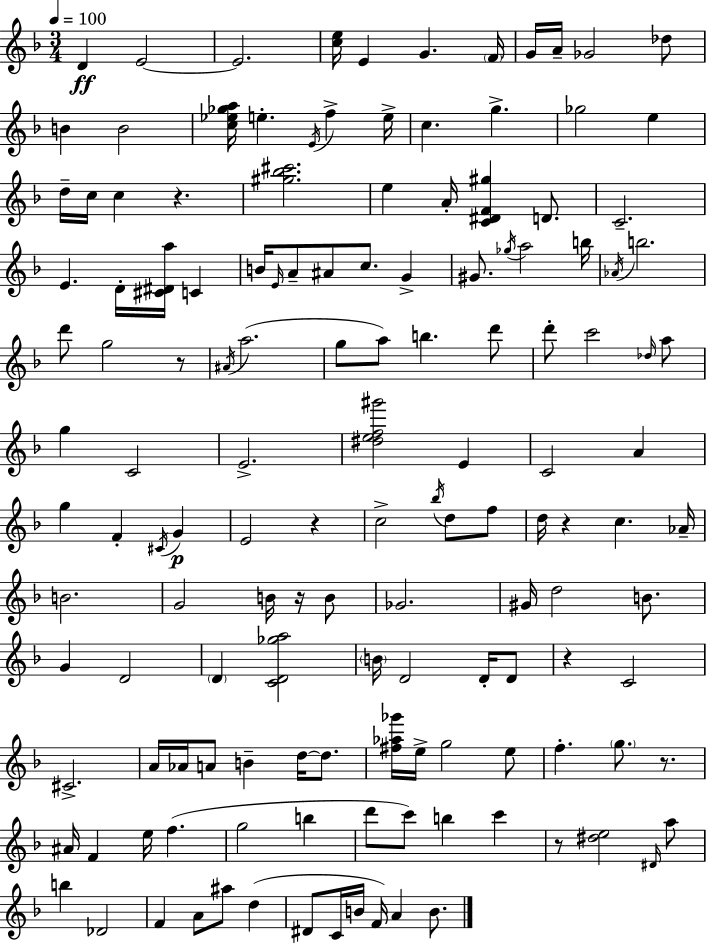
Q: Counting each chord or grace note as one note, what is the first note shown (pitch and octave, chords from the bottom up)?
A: D4